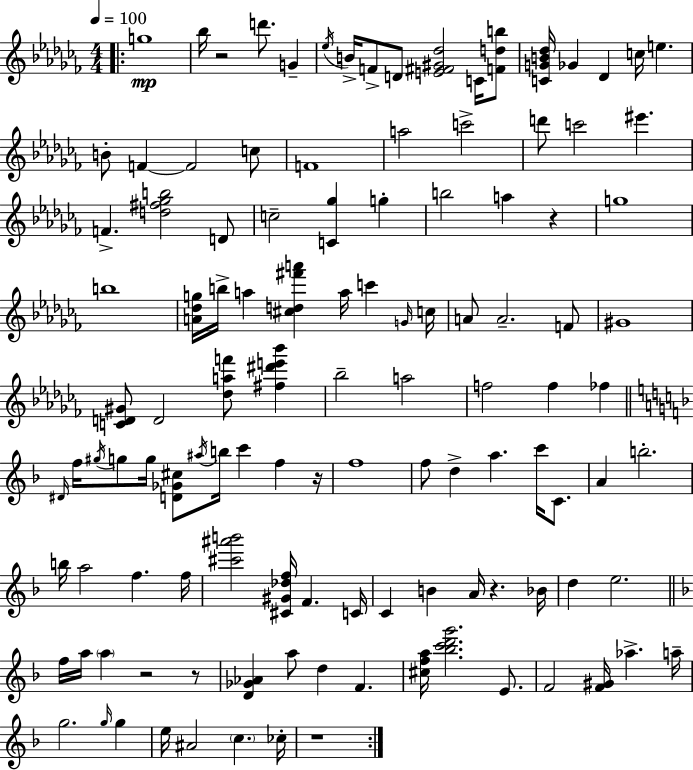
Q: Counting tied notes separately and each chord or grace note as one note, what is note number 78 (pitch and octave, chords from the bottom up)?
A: F5